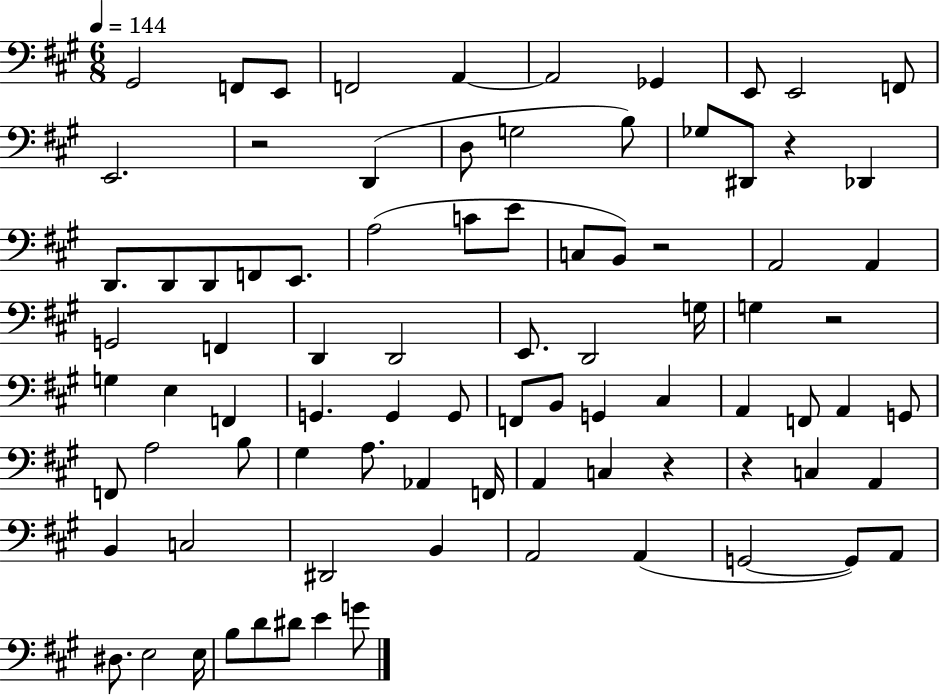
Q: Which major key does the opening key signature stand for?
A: A major